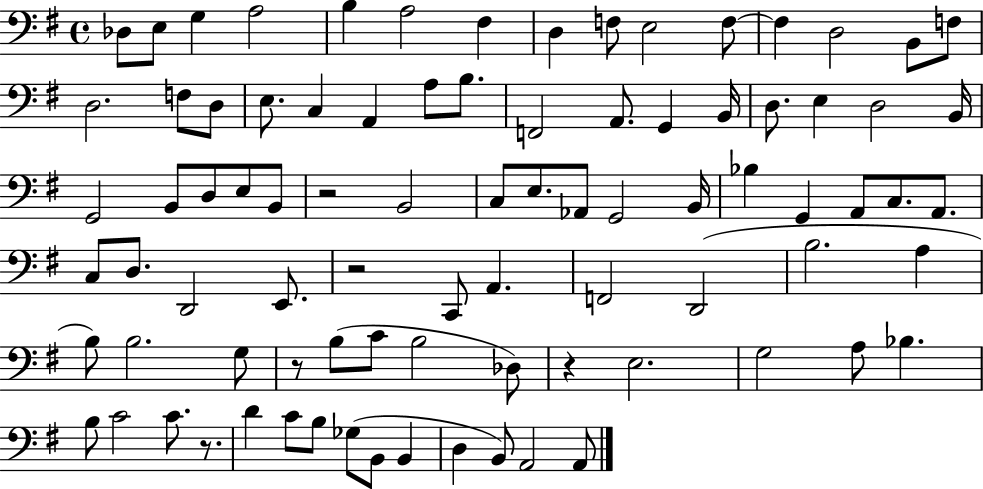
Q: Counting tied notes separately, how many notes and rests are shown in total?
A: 86